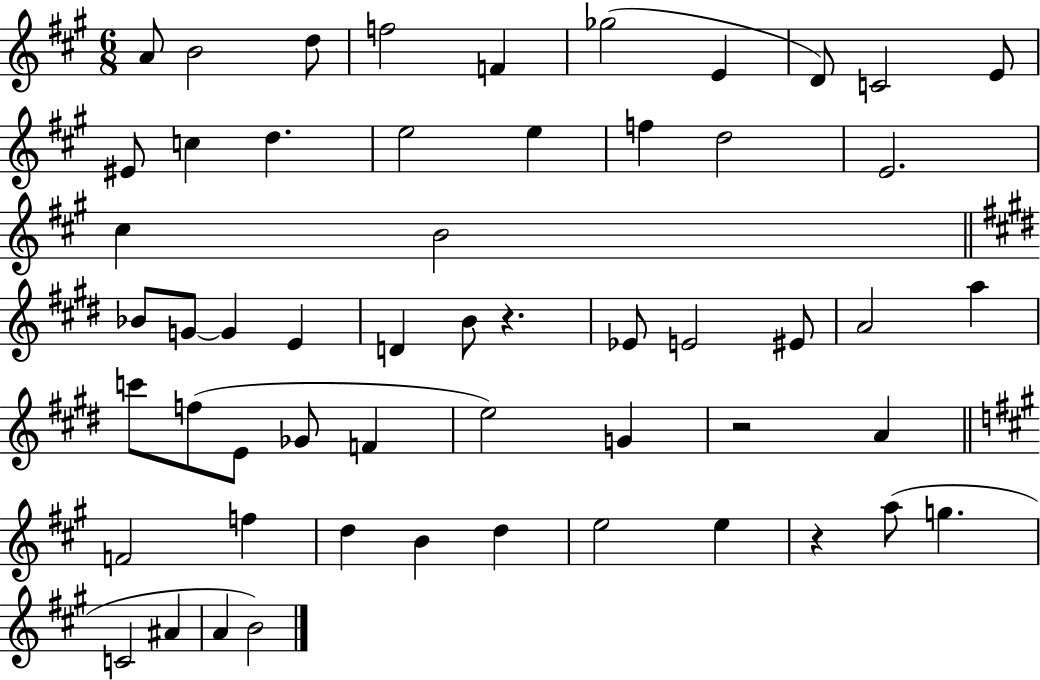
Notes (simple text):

A4/e B4/h D5/e F5/h F4/q Gb5/h E4/q D4/e C4/h E4/e E#4/e C5/q D5/q. E5/h E5/q F5/q D5/h E4/h. C#5/q B4/h Bb4/e G4/e G4/q E4/q D4/q B4/e R/q. Eb4/e E4/h E#4/e A4/h A5/q C6/e F5/e E4/e Gb4/e F4/q E5/h G4/q R/h A4/q F4/h F5/q D5/q B4/q D5/q E5/h E5/q R/q A5/e G5/q. C4/h A#4/q A4/q B4/h